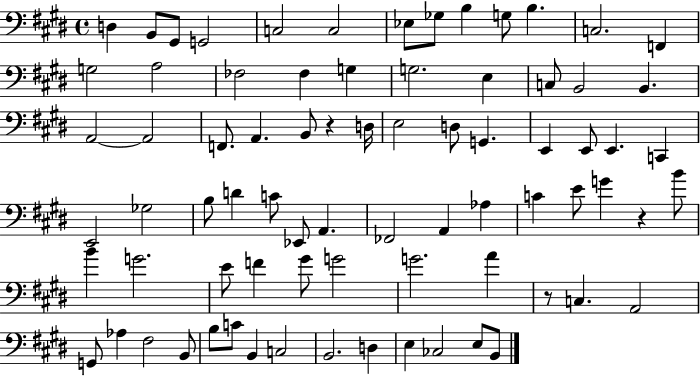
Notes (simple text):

D3/q B2/e G#2/e G2/h C3/h C3/h Eb3/e Gb3/e B3/q G3/e B3/q. C3/h. F2/q G3/h A3/h Fb3/h Fb3/q G3/q G3/h. E3/q C3/e B2/h B2/q. A2/h A2/h F2/e. A2/q. B2/e R/q D3/s E3/h D3/e G2/q. E2/q E2/e E2/q. C2/q E2/h Gb3/h B3/e D4/q C4/e Eb2/e A2/q. Fb2/h A2/q Ab3/q C4/q E4/e G4/q R/q B4/e B4/q G4/h. E4/e F4/q G#4/e G4/h G4/h. A4/q R/e C3/q. A2/h G2/e Ab3/q F#3/h B2/e B3/e C4/e B2/q C3/h B2/h. D3/q E3/q Cb3/h E3/e B2/e